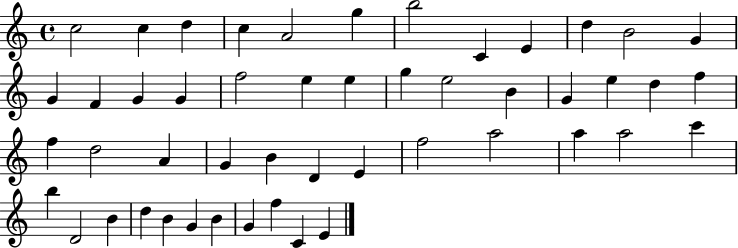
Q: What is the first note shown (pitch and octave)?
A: C5